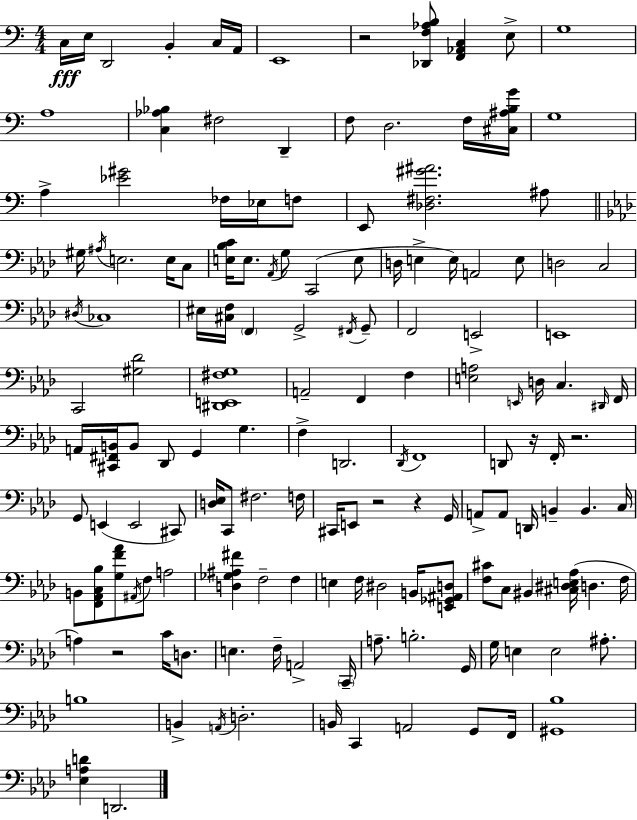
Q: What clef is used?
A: bass